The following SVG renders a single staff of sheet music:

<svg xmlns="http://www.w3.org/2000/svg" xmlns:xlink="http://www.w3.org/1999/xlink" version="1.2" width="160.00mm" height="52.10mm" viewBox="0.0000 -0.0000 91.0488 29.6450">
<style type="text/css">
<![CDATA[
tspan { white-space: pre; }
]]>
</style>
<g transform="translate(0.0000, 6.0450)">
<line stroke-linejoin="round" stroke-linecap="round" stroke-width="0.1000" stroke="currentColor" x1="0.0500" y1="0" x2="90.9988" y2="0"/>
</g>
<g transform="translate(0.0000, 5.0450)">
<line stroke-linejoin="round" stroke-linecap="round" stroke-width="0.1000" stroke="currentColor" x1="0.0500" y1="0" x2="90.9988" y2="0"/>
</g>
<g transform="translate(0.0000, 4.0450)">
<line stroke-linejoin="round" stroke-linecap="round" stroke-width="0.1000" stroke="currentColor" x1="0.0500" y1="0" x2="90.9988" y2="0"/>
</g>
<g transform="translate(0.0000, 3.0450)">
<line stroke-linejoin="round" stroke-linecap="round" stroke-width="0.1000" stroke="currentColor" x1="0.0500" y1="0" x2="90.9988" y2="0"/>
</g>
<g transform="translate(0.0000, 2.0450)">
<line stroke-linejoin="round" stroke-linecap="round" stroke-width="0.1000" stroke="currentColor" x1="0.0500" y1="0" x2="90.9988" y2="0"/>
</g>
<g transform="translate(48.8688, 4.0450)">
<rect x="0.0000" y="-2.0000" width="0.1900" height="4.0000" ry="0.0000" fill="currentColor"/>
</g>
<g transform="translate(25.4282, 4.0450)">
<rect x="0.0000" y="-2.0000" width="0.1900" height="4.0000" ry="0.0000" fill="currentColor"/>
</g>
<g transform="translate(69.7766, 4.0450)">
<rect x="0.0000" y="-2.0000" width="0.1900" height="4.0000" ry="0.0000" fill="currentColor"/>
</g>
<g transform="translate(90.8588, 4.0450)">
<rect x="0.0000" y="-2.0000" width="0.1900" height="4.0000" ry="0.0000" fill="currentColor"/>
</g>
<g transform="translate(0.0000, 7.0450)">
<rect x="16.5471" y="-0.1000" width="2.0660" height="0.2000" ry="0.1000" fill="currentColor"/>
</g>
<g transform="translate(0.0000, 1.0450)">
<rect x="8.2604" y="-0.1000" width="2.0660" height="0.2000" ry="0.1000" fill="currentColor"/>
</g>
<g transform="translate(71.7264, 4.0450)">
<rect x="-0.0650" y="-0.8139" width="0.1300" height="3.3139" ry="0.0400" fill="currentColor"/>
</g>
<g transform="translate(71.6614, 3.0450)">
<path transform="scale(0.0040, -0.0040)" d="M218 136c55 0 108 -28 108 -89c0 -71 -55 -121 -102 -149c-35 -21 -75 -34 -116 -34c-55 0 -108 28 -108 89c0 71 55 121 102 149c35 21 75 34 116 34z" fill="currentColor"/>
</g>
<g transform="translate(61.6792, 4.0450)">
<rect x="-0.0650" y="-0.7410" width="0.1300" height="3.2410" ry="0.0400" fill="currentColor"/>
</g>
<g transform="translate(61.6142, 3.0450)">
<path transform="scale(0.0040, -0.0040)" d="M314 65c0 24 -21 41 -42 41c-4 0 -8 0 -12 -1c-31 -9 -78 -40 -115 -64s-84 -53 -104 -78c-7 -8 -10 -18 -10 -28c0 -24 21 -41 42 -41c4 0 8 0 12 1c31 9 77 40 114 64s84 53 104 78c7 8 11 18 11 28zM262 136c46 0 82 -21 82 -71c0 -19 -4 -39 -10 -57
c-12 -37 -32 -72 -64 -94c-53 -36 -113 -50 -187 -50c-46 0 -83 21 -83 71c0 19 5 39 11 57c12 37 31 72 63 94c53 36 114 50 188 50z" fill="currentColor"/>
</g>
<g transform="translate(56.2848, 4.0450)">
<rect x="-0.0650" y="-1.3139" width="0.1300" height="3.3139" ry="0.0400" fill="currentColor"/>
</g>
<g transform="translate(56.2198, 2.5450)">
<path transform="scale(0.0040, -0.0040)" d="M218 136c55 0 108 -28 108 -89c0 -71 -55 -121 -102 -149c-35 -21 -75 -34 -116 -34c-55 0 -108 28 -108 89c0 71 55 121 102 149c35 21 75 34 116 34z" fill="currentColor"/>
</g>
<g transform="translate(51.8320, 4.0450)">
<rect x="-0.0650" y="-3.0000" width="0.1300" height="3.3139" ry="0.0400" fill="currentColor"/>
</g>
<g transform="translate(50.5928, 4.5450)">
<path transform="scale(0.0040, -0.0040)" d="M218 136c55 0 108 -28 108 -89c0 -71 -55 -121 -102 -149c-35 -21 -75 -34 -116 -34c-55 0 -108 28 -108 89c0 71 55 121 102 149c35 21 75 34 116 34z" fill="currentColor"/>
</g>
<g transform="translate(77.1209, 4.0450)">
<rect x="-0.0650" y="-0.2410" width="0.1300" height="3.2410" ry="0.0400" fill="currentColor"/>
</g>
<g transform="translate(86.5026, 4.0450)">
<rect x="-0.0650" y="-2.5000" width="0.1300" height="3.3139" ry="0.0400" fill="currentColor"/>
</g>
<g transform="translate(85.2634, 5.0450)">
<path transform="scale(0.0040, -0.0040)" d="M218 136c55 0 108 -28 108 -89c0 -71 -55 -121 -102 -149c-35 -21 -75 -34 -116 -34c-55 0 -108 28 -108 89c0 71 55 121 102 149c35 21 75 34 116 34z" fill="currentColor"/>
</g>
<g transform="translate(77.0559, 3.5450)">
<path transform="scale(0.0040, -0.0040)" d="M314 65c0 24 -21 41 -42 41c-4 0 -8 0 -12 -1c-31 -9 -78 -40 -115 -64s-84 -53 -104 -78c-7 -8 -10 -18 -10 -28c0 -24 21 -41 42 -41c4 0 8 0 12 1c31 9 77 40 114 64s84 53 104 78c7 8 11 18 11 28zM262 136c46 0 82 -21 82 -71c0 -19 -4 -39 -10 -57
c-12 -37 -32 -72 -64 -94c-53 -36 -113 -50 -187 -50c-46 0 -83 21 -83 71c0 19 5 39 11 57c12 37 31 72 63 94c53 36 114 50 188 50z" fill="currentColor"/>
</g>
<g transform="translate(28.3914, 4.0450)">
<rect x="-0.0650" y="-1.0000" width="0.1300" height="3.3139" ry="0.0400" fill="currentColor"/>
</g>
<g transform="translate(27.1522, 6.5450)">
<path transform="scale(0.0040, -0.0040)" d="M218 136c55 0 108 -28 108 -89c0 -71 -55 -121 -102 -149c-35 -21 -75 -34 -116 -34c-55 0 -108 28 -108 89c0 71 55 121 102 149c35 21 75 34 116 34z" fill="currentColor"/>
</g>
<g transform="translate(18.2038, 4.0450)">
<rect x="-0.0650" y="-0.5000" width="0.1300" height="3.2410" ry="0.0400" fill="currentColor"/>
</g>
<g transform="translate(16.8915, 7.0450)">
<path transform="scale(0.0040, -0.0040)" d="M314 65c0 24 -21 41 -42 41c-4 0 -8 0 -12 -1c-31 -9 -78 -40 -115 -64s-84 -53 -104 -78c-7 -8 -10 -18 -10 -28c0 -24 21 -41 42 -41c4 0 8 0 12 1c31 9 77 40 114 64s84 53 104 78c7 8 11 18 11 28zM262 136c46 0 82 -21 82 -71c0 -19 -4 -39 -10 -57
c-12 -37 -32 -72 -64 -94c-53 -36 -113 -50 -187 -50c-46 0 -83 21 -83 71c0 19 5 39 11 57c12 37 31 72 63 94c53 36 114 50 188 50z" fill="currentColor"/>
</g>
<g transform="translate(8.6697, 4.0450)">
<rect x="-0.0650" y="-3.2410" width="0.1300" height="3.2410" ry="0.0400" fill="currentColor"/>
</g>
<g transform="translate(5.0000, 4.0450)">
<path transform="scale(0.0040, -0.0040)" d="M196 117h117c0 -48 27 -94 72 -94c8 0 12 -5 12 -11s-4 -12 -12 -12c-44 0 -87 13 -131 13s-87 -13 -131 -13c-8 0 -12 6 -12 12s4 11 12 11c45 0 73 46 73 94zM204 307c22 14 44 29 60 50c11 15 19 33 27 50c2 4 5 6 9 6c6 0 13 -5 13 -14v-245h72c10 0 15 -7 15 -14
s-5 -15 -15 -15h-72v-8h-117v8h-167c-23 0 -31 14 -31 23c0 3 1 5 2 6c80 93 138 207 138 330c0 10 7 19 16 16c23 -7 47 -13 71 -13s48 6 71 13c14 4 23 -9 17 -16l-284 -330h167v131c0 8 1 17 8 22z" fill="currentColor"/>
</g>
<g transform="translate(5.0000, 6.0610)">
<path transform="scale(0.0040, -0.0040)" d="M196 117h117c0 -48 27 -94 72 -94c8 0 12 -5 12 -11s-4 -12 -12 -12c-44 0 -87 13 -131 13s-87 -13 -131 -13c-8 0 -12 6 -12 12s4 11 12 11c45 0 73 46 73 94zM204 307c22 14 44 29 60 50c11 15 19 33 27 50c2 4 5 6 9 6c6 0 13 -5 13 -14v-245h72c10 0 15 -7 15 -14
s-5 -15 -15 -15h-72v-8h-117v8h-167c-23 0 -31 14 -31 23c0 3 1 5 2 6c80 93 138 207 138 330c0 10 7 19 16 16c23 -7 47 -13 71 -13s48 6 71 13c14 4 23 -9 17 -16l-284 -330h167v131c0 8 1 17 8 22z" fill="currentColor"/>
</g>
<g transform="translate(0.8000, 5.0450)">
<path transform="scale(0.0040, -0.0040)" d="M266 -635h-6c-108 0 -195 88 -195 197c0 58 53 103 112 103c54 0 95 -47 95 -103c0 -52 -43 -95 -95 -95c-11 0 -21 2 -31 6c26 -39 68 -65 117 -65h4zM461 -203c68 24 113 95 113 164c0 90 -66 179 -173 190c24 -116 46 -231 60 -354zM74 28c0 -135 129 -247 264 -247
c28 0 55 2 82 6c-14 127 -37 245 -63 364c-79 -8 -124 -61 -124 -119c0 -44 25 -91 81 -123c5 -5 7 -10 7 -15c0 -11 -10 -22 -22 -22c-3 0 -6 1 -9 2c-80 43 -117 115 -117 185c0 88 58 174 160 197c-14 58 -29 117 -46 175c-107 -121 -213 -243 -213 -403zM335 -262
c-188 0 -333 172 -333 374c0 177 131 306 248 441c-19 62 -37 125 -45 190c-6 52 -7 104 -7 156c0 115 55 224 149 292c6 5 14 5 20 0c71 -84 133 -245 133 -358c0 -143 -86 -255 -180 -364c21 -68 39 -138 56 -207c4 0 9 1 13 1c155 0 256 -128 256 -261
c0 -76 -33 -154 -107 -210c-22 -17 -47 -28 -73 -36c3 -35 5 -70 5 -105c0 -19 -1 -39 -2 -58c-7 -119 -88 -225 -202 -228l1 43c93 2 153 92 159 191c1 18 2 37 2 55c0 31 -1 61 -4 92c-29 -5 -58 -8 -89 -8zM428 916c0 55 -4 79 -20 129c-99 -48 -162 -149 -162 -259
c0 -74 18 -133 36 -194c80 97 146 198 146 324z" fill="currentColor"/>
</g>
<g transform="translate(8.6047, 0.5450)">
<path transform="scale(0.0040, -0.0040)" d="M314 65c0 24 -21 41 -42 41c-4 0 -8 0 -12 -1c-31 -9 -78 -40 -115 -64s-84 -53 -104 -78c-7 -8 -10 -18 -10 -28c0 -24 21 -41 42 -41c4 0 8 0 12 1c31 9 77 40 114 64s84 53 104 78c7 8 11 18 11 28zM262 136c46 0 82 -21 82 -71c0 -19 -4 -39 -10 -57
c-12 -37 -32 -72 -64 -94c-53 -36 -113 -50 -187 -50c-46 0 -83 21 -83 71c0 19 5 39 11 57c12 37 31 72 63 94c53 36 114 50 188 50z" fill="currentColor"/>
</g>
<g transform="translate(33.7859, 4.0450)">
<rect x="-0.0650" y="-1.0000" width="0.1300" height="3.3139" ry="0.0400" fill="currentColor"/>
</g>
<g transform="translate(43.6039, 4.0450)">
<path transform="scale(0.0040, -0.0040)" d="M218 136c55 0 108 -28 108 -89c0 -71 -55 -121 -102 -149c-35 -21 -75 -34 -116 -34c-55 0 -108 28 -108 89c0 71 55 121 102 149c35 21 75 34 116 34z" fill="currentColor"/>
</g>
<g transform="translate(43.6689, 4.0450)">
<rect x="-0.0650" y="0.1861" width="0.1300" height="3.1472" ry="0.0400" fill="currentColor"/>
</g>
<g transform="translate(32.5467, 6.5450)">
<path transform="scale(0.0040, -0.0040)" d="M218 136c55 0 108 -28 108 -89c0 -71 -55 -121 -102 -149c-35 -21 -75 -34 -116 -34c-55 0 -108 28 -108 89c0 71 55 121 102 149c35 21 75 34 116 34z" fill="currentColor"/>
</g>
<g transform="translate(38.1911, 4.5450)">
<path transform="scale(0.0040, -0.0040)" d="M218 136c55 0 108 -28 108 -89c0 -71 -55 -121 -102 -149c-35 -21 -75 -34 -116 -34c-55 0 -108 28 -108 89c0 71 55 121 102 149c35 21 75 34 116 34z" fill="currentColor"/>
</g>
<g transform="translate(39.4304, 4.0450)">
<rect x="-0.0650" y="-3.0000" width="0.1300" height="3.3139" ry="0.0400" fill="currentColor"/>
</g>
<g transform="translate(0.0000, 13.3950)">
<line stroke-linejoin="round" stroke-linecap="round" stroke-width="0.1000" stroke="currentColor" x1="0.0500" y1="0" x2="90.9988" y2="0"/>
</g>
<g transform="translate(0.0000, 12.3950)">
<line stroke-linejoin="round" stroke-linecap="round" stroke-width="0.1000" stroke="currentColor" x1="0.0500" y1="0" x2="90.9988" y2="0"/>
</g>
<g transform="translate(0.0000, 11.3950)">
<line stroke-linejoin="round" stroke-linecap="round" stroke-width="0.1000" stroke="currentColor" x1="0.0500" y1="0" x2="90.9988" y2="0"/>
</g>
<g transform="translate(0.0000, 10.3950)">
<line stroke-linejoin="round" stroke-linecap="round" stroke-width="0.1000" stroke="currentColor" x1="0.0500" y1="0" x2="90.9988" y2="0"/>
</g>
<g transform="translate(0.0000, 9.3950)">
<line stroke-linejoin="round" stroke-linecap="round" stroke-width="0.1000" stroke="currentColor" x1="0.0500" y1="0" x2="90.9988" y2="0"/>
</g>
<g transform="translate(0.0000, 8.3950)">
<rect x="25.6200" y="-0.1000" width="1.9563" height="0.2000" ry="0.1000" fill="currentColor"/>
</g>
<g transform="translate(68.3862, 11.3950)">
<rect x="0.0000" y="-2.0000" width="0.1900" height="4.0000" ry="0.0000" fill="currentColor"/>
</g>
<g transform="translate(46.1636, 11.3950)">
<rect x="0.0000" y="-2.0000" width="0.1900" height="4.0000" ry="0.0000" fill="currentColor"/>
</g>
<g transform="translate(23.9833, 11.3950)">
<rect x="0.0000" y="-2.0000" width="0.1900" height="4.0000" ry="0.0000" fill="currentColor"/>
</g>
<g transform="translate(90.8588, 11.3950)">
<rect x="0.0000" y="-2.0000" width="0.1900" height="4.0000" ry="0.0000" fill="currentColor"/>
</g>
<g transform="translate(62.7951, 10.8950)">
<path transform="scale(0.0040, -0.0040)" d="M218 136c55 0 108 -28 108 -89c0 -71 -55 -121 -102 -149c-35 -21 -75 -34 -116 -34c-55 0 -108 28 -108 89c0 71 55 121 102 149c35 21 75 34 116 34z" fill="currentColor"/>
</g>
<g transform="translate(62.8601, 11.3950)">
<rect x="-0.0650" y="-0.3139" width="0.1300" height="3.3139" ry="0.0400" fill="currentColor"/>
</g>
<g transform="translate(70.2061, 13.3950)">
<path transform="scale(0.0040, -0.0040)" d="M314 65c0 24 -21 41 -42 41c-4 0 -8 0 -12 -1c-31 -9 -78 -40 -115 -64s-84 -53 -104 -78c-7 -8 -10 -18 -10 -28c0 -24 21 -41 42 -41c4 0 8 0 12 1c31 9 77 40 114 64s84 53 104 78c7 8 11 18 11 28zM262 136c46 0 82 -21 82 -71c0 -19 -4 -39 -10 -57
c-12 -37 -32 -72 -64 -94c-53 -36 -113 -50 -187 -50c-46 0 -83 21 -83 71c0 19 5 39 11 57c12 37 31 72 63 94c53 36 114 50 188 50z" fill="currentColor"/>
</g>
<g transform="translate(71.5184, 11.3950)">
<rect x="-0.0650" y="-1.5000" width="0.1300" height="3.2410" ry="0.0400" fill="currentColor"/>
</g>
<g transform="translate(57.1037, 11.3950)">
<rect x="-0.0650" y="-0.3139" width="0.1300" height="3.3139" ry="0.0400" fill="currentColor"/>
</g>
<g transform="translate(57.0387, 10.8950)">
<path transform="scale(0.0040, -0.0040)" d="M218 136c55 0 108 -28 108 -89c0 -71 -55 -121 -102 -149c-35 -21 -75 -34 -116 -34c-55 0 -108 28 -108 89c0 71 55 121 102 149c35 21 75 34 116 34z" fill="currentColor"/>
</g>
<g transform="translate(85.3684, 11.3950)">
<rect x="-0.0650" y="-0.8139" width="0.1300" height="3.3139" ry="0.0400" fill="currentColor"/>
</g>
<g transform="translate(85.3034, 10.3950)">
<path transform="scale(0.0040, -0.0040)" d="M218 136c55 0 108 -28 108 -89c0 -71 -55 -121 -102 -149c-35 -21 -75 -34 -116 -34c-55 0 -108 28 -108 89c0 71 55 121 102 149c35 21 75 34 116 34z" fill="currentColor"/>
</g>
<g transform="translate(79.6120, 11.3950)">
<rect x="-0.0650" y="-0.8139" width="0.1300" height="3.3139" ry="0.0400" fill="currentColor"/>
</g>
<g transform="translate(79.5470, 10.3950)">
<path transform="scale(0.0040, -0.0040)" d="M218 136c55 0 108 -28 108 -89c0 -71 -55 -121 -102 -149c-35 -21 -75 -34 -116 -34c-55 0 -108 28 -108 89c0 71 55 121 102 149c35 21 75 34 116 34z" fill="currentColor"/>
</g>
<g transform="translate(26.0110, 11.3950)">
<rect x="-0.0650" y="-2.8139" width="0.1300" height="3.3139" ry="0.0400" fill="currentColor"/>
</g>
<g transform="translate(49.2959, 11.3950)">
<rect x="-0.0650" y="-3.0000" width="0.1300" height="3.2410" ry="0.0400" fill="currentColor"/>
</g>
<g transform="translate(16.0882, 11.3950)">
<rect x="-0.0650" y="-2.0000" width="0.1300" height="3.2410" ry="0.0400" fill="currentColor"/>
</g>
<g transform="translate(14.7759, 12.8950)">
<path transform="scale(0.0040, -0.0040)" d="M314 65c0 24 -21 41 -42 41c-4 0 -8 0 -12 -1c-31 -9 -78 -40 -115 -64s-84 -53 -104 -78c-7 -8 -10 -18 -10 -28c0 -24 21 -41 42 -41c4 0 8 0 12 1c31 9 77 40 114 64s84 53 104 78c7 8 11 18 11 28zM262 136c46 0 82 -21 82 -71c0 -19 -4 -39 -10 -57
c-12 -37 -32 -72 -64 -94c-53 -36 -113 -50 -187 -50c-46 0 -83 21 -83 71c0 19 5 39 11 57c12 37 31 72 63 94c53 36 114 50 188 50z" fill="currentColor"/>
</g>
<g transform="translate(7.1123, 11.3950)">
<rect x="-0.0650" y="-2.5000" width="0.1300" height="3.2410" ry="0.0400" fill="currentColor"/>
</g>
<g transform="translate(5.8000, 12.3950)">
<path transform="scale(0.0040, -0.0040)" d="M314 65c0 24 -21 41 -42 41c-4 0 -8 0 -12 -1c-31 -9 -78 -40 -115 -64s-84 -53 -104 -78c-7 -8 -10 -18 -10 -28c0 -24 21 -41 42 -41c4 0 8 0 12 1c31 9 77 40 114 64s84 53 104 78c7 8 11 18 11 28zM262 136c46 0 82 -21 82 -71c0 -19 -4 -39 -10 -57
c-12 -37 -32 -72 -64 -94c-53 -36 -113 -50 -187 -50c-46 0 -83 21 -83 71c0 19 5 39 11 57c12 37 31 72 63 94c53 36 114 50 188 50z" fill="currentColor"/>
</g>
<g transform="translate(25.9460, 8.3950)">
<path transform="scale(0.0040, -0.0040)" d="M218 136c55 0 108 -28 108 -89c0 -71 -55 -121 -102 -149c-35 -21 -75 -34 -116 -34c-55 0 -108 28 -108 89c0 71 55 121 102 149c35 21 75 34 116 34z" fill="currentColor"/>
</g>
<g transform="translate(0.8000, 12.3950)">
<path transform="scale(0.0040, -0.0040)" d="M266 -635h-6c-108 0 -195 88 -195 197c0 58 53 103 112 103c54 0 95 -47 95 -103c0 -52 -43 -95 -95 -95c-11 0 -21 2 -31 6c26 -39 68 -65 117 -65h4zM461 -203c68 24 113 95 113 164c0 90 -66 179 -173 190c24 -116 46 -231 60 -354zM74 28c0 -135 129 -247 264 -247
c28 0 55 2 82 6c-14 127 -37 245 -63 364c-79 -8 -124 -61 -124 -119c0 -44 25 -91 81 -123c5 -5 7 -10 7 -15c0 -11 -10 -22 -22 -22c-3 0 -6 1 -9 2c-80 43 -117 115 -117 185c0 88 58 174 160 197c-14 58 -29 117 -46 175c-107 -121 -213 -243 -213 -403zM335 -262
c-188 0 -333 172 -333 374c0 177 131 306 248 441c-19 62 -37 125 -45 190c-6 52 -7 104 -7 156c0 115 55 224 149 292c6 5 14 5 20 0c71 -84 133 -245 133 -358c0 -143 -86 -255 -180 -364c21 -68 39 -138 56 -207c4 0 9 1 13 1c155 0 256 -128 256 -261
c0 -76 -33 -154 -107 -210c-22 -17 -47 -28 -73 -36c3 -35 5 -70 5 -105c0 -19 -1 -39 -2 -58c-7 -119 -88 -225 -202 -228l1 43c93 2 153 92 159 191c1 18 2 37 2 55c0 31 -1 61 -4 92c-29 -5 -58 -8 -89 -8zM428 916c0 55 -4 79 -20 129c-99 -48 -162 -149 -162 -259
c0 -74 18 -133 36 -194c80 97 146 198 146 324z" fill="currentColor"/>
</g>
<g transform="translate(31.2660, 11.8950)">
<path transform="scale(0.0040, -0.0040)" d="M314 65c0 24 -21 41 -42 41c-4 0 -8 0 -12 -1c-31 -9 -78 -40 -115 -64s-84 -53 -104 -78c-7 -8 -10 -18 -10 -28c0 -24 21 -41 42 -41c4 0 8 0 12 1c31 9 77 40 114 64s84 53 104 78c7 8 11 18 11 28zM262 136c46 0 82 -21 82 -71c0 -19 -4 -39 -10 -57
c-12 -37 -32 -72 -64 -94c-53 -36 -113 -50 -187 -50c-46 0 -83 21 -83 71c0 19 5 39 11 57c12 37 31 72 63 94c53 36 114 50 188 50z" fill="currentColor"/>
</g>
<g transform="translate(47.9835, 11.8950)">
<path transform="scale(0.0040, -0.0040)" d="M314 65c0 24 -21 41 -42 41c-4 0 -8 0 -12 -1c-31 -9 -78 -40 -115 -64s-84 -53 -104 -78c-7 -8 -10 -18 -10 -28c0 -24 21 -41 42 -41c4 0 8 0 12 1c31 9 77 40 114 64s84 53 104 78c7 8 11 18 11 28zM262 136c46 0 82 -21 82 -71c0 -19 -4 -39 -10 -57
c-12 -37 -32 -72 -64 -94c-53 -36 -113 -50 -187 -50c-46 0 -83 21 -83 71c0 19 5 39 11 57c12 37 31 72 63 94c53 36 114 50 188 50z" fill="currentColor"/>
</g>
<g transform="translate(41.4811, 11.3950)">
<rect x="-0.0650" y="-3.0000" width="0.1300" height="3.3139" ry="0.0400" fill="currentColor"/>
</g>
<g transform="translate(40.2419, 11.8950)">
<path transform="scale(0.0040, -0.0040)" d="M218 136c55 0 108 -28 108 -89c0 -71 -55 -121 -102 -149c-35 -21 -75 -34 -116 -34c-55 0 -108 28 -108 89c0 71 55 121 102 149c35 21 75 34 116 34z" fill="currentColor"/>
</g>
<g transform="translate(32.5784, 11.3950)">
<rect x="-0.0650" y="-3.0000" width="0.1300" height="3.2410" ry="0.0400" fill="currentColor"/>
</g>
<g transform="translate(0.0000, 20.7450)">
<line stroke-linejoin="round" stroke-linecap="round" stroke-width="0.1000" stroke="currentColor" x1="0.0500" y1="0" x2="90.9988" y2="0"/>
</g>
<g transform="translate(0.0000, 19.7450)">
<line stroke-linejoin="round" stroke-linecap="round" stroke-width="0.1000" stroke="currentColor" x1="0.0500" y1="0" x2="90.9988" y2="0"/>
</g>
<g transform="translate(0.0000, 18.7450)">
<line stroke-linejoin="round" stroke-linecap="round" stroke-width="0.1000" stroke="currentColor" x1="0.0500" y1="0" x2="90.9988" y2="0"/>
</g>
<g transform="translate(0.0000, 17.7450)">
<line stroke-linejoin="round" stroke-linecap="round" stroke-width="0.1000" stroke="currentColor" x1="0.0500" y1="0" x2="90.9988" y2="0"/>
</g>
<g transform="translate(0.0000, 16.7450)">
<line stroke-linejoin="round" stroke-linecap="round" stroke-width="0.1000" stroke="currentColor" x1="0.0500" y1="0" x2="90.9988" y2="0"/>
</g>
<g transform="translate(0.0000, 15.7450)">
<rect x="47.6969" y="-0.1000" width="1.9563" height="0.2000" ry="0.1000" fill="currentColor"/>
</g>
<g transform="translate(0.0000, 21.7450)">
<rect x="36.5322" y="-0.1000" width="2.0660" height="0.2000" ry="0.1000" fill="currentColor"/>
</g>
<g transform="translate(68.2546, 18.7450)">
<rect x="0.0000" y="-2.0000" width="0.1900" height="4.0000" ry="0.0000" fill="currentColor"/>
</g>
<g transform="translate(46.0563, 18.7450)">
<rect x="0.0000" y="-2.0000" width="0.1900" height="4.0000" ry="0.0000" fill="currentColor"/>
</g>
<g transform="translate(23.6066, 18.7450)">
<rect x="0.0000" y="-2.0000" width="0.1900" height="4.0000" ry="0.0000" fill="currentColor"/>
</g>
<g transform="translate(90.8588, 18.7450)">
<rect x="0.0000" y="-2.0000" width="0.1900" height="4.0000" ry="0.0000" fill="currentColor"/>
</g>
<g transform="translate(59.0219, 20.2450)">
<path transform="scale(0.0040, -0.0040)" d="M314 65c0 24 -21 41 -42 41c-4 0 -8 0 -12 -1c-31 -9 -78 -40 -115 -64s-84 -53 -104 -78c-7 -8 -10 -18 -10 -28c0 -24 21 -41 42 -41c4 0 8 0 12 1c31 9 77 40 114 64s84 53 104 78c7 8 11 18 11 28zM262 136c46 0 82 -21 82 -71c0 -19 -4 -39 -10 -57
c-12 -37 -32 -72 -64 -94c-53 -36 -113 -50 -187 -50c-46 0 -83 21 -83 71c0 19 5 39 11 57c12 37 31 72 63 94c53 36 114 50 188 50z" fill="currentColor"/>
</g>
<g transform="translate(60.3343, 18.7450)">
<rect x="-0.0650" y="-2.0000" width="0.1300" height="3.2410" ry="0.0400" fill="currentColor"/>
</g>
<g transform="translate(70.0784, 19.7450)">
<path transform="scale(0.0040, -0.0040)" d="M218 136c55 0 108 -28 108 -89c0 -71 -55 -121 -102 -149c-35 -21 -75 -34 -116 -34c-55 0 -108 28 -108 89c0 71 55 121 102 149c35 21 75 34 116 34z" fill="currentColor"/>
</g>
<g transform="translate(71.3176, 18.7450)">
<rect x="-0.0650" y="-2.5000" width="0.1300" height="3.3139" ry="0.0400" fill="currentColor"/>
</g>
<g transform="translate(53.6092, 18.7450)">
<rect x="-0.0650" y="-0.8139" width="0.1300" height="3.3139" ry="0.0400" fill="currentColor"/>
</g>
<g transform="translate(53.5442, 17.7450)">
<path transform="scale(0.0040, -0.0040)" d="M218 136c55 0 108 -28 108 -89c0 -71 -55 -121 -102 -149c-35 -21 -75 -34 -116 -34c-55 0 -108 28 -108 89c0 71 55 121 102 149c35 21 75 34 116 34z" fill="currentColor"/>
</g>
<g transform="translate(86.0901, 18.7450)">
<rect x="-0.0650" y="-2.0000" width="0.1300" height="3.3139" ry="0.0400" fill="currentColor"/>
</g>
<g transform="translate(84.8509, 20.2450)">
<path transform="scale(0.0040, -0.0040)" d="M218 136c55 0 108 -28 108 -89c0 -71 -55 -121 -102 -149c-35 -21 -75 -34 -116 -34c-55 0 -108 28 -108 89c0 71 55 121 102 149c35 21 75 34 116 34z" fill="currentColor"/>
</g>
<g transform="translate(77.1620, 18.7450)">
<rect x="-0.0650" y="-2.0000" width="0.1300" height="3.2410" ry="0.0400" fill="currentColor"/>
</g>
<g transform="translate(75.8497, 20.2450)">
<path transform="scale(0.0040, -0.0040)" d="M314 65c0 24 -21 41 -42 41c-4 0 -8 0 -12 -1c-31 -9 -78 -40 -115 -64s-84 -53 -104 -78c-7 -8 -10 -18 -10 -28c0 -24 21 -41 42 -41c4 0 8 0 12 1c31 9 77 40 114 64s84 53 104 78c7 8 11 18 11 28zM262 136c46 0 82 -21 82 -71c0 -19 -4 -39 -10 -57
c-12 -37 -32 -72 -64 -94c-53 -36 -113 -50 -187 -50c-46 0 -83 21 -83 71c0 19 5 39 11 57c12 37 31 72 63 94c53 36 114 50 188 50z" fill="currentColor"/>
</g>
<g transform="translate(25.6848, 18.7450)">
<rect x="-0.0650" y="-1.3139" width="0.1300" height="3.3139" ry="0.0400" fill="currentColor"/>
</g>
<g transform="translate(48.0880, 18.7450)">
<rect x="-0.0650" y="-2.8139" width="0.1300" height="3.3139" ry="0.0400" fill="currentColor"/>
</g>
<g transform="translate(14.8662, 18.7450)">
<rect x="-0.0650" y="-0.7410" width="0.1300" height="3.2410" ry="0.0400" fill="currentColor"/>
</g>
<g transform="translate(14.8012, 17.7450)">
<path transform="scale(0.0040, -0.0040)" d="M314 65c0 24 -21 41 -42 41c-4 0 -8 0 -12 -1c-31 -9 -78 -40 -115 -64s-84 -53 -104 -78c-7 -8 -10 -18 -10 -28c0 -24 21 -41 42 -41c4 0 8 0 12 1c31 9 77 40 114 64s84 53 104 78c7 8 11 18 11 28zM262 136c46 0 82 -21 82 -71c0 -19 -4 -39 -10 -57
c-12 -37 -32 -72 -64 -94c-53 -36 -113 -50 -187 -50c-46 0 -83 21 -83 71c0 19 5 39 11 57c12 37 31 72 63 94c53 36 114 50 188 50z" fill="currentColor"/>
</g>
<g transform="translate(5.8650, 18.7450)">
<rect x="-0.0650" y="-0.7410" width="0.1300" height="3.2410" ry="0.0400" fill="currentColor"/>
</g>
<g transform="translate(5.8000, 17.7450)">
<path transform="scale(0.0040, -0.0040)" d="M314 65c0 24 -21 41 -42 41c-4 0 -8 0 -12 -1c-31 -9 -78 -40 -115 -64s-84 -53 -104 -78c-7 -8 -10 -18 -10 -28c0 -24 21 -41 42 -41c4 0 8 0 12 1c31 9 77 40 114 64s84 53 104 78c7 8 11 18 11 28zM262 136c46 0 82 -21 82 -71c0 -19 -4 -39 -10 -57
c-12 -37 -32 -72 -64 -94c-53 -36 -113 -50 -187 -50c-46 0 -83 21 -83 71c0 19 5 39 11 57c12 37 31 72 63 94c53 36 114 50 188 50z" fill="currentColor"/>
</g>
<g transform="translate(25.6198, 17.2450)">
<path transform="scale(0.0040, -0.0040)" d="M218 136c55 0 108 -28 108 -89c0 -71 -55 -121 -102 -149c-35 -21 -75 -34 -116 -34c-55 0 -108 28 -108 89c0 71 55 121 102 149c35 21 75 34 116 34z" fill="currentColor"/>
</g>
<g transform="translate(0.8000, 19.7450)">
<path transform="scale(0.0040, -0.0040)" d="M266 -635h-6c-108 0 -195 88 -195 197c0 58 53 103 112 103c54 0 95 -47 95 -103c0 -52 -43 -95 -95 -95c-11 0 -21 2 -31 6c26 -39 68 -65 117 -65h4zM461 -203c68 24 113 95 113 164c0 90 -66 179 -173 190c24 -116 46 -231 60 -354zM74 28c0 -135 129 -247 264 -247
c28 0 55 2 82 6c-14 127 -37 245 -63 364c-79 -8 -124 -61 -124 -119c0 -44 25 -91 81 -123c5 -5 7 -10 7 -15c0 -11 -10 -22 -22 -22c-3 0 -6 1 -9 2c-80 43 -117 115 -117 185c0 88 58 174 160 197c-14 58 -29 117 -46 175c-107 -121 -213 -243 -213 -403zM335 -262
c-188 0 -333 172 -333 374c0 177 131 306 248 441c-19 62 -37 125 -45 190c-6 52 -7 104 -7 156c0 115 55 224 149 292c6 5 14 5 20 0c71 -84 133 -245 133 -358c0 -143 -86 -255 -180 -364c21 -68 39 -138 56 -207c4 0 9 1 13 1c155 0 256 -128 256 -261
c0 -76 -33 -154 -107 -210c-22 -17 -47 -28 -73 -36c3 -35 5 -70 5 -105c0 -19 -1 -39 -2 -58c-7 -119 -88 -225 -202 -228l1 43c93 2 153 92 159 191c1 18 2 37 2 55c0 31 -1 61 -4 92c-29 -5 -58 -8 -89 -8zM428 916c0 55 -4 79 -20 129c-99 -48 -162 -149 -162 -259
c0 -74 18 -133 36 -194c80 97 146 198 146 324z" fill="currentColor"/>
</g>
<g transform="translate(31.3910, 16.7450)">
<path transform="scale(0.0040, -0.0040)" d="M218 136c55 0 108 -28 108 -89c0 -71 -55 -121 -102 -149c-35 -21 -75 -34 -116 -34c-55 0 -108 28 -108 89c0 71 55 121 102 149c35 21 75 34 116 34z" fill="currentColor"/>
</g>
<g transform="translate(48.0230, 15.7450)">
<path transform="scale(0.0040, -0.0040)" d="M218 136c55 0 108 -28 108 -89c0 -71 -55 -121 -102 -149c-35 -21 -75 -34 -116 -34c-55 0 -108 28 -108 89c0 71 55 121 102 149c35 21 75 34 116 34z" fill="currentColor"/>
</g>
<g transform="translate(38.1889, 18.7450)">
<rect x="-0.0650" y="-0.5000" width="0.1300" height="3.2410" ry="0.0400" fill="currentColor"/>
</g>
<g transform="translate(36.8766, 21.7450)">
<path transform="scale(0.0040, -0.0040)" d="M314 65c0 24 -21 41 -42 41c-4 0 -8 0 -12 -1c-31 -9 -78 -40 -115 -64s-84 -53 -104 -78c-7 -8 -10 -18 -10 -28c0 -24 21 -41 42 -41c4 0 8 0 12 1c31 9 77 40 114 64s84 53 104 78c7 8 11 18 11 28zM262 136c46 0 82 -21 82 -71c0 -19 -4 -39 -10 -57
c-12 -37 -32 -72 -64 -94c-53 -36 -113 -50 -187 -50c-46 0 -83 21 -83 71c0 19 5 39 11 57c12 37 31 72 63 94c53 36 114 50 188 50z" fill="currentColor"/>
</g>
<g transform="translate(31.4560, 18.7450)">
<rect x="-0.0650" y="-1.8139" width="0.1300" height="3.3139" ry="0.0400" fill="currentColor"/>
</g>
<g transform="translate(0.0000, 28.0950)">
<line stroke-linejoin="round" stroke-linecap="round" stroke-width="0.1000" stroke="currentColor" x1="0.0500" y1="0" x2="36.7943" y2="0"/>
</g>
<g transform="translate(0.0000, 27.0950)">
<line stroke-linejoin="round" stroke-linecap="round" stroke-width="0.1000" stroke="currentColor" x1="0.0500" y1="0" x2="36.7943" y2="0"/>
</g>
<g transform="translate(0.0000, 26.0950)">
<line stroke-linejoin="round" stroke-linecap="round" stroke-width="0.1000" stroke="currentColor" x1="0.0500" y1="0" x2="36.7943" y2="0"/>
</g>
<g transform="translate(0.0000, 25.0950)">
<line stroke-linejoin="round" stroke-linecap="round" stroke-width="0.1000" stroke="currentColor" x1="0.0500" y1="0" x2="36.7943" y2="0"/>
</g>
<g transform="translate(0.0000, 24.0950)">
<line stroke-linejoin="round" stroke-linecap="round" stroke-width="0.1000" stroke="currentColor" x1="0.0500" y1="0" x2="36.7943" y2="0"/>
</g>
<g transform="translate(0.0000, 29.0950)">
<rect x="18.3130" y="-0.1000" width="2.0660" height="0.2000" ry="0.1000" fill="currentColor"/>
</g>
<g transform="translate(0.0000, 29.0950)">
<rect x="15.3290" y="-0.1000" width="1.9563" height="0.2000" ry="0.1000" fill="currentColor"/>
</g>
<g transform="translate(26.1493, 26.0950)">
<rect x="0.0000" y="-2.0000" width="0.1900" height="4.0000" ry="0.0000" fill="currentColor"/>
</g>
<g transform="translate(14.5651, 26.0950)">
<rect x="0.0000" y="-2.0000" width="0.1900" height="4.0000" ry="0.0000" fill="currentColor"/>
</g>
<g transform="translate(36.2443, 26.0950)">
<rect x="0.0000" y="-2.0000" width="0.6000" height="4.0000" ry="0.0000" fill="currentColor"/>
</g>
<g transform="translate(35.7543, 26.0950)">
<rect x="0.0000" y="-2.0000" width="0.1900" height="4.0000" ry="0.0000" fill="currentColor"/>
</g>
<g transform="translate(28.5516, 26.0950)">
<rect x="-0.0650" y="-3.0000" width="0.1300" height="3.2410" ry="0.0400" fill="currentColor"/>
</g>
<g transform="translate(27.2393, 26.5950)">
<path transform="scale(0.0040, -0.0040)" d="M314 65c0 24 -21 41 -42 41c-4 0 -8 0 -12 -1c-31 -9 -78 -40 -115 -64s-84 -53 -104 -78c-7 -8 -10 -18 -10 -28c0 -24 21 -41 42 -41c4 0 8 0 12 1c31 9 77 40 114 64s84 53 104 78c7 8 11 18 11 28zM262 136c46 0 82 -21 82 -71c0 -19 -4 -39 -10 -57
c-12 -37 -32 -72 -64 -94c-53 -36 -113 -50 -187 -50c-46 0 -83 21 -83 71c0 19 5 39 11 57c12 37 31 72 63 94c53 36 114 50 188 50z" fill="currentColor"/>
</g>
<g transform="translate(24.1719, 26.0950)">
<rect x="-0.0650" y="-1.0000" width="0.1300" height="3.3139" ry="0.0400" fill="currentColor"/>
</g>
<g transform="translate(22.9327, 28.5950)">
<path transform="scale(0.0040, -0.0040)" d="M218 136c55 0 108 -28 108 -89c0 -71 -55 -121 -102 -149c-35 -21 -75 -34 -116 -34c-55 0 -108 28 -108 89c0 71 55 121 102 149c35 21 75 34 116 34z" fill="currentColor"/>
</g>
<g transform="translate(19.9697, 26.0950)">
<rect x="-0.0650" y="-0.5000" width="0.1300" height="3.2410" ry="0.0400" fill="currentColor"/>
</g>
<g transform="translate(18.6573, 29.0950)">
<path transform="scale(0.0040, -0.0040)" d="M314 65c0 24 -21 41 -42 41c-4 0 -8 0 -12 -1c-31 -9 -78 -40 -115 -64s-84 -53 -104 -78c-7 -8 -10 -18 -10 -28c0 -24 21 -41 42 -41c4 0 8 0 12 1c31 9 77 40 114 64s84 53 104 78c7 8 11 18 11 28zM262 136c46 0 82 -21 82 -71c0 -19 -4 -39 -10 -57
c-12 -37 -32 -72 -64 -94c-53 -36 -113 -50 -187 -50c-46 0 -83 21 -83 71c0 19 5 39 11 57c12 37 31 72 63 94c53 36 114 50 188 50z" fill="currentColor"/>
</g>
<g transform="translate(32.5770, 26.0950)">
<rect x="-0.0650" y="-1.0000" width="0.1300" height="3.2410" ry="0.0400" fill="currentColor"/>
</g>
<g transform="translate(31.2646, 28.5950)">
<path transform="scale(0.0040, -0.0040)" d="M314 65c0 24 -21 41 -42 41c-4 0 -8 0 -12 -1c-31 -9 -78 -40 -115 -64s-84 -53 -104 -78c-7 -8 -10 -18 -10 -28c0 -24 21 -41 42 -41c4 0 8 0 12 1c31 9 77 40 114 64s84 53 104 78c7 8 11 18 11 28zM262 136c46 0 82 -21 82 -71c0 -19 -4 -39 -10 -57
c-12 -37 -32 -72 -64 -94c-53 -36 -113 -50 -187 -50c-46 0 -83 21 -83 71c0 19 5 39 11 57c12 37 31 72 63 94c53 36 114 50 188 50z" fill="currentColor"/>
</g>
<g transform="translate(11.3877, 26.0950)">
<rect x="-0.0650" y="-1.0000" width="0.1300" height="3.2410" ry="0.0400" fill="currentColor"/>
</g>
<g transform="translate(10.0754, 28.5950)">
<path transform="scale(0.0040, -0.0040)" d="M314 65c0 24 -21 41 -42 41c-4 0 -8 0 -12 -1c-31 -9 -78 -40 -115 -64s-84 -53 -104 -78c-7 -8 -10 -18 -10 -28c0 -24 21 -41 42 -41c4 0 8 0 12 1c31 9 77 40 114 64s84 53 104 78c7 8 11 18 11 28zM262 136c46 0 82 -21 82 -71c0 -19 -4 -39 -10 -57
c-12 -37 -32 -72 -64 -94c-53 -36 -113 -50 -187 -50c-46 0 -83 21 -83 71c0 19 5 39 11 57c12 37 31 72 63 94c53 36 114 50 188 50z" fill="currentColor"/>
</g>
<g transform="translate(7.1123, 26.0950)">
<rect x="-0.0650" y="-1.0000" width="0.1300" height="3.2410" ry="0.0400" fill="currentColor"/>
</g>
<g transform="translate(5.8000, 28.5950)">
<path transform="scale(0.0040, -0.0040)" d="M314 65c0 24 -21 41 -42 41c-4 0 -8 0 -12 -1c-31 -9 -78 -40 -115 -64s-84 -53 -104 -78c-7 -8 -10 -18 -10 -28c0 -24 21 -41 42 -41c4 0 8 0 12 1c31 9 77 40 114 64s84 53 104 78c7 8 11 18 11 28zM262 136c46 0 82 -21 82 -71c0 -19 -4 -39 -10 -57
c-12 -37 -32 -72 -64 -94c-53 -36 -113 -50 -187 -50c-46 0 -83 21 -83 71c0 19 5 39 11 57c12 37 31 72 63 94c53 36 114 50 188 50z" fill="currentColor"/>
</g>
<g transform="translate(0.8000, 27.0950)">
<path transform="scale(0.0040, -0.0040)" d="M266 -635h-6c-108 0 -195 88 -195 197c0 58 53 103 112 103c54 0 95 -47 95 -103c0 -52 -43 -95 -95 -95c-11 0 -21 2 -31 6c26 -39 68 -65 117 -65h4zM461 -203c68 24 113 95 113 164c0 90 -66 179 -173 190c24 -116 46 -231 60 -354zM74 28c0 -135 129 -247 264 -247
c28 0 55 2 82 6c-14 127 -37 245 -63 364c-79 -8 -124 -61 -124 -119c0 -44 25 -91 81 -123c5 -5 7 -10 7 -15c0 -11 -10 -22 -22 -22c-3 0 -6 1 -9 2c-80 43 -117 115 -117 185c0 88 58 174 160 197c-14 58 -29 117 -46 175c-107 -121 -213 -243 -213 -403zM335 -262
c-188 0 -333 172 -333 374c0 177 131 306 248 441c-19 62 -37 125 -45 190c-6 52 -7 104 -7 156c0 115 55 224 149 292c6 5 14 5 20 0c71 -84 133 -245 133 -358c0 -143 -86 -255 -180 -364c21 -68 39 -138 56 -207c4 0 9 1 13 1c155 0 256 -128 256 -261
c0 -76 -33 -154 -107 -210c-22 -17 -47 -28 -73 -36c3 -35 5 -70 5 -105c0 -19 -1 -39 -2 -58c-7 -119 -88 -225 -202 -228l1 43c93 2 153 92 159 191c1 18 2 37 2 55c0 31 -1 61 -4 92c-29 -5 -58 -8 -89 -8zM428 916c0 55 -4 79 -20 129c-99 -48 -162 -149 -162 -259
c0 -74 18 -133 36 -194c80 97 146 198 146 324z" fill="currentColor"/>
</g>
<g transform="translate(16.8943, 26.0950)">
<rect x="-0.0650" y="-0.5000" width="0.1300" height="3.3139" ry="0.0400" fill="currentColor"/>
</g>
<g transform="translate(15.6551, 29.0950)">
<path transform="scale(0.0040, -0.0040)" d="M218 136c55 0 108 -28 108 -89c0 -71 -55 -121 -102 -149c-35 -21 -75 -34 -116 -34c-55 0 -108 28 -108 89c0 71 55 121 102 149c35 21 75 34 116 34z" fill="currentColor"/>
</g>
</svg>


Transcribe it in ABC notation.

X:1
T:
M:4/4
L:1/8
K:C
b4 C4 | D2 D2 A2 B2 | A2 e2 d4 | d2 c4 G2 |
G4 F4 | a2 A4 A2 | A4 c2 c2 | E4 d2 d2 |
d4 d4 | e2 f2 C4 | a2 d2 F4 | G2 F4 F2 |
D4 D4 | C2 C4 D2 | A4 D4 |]